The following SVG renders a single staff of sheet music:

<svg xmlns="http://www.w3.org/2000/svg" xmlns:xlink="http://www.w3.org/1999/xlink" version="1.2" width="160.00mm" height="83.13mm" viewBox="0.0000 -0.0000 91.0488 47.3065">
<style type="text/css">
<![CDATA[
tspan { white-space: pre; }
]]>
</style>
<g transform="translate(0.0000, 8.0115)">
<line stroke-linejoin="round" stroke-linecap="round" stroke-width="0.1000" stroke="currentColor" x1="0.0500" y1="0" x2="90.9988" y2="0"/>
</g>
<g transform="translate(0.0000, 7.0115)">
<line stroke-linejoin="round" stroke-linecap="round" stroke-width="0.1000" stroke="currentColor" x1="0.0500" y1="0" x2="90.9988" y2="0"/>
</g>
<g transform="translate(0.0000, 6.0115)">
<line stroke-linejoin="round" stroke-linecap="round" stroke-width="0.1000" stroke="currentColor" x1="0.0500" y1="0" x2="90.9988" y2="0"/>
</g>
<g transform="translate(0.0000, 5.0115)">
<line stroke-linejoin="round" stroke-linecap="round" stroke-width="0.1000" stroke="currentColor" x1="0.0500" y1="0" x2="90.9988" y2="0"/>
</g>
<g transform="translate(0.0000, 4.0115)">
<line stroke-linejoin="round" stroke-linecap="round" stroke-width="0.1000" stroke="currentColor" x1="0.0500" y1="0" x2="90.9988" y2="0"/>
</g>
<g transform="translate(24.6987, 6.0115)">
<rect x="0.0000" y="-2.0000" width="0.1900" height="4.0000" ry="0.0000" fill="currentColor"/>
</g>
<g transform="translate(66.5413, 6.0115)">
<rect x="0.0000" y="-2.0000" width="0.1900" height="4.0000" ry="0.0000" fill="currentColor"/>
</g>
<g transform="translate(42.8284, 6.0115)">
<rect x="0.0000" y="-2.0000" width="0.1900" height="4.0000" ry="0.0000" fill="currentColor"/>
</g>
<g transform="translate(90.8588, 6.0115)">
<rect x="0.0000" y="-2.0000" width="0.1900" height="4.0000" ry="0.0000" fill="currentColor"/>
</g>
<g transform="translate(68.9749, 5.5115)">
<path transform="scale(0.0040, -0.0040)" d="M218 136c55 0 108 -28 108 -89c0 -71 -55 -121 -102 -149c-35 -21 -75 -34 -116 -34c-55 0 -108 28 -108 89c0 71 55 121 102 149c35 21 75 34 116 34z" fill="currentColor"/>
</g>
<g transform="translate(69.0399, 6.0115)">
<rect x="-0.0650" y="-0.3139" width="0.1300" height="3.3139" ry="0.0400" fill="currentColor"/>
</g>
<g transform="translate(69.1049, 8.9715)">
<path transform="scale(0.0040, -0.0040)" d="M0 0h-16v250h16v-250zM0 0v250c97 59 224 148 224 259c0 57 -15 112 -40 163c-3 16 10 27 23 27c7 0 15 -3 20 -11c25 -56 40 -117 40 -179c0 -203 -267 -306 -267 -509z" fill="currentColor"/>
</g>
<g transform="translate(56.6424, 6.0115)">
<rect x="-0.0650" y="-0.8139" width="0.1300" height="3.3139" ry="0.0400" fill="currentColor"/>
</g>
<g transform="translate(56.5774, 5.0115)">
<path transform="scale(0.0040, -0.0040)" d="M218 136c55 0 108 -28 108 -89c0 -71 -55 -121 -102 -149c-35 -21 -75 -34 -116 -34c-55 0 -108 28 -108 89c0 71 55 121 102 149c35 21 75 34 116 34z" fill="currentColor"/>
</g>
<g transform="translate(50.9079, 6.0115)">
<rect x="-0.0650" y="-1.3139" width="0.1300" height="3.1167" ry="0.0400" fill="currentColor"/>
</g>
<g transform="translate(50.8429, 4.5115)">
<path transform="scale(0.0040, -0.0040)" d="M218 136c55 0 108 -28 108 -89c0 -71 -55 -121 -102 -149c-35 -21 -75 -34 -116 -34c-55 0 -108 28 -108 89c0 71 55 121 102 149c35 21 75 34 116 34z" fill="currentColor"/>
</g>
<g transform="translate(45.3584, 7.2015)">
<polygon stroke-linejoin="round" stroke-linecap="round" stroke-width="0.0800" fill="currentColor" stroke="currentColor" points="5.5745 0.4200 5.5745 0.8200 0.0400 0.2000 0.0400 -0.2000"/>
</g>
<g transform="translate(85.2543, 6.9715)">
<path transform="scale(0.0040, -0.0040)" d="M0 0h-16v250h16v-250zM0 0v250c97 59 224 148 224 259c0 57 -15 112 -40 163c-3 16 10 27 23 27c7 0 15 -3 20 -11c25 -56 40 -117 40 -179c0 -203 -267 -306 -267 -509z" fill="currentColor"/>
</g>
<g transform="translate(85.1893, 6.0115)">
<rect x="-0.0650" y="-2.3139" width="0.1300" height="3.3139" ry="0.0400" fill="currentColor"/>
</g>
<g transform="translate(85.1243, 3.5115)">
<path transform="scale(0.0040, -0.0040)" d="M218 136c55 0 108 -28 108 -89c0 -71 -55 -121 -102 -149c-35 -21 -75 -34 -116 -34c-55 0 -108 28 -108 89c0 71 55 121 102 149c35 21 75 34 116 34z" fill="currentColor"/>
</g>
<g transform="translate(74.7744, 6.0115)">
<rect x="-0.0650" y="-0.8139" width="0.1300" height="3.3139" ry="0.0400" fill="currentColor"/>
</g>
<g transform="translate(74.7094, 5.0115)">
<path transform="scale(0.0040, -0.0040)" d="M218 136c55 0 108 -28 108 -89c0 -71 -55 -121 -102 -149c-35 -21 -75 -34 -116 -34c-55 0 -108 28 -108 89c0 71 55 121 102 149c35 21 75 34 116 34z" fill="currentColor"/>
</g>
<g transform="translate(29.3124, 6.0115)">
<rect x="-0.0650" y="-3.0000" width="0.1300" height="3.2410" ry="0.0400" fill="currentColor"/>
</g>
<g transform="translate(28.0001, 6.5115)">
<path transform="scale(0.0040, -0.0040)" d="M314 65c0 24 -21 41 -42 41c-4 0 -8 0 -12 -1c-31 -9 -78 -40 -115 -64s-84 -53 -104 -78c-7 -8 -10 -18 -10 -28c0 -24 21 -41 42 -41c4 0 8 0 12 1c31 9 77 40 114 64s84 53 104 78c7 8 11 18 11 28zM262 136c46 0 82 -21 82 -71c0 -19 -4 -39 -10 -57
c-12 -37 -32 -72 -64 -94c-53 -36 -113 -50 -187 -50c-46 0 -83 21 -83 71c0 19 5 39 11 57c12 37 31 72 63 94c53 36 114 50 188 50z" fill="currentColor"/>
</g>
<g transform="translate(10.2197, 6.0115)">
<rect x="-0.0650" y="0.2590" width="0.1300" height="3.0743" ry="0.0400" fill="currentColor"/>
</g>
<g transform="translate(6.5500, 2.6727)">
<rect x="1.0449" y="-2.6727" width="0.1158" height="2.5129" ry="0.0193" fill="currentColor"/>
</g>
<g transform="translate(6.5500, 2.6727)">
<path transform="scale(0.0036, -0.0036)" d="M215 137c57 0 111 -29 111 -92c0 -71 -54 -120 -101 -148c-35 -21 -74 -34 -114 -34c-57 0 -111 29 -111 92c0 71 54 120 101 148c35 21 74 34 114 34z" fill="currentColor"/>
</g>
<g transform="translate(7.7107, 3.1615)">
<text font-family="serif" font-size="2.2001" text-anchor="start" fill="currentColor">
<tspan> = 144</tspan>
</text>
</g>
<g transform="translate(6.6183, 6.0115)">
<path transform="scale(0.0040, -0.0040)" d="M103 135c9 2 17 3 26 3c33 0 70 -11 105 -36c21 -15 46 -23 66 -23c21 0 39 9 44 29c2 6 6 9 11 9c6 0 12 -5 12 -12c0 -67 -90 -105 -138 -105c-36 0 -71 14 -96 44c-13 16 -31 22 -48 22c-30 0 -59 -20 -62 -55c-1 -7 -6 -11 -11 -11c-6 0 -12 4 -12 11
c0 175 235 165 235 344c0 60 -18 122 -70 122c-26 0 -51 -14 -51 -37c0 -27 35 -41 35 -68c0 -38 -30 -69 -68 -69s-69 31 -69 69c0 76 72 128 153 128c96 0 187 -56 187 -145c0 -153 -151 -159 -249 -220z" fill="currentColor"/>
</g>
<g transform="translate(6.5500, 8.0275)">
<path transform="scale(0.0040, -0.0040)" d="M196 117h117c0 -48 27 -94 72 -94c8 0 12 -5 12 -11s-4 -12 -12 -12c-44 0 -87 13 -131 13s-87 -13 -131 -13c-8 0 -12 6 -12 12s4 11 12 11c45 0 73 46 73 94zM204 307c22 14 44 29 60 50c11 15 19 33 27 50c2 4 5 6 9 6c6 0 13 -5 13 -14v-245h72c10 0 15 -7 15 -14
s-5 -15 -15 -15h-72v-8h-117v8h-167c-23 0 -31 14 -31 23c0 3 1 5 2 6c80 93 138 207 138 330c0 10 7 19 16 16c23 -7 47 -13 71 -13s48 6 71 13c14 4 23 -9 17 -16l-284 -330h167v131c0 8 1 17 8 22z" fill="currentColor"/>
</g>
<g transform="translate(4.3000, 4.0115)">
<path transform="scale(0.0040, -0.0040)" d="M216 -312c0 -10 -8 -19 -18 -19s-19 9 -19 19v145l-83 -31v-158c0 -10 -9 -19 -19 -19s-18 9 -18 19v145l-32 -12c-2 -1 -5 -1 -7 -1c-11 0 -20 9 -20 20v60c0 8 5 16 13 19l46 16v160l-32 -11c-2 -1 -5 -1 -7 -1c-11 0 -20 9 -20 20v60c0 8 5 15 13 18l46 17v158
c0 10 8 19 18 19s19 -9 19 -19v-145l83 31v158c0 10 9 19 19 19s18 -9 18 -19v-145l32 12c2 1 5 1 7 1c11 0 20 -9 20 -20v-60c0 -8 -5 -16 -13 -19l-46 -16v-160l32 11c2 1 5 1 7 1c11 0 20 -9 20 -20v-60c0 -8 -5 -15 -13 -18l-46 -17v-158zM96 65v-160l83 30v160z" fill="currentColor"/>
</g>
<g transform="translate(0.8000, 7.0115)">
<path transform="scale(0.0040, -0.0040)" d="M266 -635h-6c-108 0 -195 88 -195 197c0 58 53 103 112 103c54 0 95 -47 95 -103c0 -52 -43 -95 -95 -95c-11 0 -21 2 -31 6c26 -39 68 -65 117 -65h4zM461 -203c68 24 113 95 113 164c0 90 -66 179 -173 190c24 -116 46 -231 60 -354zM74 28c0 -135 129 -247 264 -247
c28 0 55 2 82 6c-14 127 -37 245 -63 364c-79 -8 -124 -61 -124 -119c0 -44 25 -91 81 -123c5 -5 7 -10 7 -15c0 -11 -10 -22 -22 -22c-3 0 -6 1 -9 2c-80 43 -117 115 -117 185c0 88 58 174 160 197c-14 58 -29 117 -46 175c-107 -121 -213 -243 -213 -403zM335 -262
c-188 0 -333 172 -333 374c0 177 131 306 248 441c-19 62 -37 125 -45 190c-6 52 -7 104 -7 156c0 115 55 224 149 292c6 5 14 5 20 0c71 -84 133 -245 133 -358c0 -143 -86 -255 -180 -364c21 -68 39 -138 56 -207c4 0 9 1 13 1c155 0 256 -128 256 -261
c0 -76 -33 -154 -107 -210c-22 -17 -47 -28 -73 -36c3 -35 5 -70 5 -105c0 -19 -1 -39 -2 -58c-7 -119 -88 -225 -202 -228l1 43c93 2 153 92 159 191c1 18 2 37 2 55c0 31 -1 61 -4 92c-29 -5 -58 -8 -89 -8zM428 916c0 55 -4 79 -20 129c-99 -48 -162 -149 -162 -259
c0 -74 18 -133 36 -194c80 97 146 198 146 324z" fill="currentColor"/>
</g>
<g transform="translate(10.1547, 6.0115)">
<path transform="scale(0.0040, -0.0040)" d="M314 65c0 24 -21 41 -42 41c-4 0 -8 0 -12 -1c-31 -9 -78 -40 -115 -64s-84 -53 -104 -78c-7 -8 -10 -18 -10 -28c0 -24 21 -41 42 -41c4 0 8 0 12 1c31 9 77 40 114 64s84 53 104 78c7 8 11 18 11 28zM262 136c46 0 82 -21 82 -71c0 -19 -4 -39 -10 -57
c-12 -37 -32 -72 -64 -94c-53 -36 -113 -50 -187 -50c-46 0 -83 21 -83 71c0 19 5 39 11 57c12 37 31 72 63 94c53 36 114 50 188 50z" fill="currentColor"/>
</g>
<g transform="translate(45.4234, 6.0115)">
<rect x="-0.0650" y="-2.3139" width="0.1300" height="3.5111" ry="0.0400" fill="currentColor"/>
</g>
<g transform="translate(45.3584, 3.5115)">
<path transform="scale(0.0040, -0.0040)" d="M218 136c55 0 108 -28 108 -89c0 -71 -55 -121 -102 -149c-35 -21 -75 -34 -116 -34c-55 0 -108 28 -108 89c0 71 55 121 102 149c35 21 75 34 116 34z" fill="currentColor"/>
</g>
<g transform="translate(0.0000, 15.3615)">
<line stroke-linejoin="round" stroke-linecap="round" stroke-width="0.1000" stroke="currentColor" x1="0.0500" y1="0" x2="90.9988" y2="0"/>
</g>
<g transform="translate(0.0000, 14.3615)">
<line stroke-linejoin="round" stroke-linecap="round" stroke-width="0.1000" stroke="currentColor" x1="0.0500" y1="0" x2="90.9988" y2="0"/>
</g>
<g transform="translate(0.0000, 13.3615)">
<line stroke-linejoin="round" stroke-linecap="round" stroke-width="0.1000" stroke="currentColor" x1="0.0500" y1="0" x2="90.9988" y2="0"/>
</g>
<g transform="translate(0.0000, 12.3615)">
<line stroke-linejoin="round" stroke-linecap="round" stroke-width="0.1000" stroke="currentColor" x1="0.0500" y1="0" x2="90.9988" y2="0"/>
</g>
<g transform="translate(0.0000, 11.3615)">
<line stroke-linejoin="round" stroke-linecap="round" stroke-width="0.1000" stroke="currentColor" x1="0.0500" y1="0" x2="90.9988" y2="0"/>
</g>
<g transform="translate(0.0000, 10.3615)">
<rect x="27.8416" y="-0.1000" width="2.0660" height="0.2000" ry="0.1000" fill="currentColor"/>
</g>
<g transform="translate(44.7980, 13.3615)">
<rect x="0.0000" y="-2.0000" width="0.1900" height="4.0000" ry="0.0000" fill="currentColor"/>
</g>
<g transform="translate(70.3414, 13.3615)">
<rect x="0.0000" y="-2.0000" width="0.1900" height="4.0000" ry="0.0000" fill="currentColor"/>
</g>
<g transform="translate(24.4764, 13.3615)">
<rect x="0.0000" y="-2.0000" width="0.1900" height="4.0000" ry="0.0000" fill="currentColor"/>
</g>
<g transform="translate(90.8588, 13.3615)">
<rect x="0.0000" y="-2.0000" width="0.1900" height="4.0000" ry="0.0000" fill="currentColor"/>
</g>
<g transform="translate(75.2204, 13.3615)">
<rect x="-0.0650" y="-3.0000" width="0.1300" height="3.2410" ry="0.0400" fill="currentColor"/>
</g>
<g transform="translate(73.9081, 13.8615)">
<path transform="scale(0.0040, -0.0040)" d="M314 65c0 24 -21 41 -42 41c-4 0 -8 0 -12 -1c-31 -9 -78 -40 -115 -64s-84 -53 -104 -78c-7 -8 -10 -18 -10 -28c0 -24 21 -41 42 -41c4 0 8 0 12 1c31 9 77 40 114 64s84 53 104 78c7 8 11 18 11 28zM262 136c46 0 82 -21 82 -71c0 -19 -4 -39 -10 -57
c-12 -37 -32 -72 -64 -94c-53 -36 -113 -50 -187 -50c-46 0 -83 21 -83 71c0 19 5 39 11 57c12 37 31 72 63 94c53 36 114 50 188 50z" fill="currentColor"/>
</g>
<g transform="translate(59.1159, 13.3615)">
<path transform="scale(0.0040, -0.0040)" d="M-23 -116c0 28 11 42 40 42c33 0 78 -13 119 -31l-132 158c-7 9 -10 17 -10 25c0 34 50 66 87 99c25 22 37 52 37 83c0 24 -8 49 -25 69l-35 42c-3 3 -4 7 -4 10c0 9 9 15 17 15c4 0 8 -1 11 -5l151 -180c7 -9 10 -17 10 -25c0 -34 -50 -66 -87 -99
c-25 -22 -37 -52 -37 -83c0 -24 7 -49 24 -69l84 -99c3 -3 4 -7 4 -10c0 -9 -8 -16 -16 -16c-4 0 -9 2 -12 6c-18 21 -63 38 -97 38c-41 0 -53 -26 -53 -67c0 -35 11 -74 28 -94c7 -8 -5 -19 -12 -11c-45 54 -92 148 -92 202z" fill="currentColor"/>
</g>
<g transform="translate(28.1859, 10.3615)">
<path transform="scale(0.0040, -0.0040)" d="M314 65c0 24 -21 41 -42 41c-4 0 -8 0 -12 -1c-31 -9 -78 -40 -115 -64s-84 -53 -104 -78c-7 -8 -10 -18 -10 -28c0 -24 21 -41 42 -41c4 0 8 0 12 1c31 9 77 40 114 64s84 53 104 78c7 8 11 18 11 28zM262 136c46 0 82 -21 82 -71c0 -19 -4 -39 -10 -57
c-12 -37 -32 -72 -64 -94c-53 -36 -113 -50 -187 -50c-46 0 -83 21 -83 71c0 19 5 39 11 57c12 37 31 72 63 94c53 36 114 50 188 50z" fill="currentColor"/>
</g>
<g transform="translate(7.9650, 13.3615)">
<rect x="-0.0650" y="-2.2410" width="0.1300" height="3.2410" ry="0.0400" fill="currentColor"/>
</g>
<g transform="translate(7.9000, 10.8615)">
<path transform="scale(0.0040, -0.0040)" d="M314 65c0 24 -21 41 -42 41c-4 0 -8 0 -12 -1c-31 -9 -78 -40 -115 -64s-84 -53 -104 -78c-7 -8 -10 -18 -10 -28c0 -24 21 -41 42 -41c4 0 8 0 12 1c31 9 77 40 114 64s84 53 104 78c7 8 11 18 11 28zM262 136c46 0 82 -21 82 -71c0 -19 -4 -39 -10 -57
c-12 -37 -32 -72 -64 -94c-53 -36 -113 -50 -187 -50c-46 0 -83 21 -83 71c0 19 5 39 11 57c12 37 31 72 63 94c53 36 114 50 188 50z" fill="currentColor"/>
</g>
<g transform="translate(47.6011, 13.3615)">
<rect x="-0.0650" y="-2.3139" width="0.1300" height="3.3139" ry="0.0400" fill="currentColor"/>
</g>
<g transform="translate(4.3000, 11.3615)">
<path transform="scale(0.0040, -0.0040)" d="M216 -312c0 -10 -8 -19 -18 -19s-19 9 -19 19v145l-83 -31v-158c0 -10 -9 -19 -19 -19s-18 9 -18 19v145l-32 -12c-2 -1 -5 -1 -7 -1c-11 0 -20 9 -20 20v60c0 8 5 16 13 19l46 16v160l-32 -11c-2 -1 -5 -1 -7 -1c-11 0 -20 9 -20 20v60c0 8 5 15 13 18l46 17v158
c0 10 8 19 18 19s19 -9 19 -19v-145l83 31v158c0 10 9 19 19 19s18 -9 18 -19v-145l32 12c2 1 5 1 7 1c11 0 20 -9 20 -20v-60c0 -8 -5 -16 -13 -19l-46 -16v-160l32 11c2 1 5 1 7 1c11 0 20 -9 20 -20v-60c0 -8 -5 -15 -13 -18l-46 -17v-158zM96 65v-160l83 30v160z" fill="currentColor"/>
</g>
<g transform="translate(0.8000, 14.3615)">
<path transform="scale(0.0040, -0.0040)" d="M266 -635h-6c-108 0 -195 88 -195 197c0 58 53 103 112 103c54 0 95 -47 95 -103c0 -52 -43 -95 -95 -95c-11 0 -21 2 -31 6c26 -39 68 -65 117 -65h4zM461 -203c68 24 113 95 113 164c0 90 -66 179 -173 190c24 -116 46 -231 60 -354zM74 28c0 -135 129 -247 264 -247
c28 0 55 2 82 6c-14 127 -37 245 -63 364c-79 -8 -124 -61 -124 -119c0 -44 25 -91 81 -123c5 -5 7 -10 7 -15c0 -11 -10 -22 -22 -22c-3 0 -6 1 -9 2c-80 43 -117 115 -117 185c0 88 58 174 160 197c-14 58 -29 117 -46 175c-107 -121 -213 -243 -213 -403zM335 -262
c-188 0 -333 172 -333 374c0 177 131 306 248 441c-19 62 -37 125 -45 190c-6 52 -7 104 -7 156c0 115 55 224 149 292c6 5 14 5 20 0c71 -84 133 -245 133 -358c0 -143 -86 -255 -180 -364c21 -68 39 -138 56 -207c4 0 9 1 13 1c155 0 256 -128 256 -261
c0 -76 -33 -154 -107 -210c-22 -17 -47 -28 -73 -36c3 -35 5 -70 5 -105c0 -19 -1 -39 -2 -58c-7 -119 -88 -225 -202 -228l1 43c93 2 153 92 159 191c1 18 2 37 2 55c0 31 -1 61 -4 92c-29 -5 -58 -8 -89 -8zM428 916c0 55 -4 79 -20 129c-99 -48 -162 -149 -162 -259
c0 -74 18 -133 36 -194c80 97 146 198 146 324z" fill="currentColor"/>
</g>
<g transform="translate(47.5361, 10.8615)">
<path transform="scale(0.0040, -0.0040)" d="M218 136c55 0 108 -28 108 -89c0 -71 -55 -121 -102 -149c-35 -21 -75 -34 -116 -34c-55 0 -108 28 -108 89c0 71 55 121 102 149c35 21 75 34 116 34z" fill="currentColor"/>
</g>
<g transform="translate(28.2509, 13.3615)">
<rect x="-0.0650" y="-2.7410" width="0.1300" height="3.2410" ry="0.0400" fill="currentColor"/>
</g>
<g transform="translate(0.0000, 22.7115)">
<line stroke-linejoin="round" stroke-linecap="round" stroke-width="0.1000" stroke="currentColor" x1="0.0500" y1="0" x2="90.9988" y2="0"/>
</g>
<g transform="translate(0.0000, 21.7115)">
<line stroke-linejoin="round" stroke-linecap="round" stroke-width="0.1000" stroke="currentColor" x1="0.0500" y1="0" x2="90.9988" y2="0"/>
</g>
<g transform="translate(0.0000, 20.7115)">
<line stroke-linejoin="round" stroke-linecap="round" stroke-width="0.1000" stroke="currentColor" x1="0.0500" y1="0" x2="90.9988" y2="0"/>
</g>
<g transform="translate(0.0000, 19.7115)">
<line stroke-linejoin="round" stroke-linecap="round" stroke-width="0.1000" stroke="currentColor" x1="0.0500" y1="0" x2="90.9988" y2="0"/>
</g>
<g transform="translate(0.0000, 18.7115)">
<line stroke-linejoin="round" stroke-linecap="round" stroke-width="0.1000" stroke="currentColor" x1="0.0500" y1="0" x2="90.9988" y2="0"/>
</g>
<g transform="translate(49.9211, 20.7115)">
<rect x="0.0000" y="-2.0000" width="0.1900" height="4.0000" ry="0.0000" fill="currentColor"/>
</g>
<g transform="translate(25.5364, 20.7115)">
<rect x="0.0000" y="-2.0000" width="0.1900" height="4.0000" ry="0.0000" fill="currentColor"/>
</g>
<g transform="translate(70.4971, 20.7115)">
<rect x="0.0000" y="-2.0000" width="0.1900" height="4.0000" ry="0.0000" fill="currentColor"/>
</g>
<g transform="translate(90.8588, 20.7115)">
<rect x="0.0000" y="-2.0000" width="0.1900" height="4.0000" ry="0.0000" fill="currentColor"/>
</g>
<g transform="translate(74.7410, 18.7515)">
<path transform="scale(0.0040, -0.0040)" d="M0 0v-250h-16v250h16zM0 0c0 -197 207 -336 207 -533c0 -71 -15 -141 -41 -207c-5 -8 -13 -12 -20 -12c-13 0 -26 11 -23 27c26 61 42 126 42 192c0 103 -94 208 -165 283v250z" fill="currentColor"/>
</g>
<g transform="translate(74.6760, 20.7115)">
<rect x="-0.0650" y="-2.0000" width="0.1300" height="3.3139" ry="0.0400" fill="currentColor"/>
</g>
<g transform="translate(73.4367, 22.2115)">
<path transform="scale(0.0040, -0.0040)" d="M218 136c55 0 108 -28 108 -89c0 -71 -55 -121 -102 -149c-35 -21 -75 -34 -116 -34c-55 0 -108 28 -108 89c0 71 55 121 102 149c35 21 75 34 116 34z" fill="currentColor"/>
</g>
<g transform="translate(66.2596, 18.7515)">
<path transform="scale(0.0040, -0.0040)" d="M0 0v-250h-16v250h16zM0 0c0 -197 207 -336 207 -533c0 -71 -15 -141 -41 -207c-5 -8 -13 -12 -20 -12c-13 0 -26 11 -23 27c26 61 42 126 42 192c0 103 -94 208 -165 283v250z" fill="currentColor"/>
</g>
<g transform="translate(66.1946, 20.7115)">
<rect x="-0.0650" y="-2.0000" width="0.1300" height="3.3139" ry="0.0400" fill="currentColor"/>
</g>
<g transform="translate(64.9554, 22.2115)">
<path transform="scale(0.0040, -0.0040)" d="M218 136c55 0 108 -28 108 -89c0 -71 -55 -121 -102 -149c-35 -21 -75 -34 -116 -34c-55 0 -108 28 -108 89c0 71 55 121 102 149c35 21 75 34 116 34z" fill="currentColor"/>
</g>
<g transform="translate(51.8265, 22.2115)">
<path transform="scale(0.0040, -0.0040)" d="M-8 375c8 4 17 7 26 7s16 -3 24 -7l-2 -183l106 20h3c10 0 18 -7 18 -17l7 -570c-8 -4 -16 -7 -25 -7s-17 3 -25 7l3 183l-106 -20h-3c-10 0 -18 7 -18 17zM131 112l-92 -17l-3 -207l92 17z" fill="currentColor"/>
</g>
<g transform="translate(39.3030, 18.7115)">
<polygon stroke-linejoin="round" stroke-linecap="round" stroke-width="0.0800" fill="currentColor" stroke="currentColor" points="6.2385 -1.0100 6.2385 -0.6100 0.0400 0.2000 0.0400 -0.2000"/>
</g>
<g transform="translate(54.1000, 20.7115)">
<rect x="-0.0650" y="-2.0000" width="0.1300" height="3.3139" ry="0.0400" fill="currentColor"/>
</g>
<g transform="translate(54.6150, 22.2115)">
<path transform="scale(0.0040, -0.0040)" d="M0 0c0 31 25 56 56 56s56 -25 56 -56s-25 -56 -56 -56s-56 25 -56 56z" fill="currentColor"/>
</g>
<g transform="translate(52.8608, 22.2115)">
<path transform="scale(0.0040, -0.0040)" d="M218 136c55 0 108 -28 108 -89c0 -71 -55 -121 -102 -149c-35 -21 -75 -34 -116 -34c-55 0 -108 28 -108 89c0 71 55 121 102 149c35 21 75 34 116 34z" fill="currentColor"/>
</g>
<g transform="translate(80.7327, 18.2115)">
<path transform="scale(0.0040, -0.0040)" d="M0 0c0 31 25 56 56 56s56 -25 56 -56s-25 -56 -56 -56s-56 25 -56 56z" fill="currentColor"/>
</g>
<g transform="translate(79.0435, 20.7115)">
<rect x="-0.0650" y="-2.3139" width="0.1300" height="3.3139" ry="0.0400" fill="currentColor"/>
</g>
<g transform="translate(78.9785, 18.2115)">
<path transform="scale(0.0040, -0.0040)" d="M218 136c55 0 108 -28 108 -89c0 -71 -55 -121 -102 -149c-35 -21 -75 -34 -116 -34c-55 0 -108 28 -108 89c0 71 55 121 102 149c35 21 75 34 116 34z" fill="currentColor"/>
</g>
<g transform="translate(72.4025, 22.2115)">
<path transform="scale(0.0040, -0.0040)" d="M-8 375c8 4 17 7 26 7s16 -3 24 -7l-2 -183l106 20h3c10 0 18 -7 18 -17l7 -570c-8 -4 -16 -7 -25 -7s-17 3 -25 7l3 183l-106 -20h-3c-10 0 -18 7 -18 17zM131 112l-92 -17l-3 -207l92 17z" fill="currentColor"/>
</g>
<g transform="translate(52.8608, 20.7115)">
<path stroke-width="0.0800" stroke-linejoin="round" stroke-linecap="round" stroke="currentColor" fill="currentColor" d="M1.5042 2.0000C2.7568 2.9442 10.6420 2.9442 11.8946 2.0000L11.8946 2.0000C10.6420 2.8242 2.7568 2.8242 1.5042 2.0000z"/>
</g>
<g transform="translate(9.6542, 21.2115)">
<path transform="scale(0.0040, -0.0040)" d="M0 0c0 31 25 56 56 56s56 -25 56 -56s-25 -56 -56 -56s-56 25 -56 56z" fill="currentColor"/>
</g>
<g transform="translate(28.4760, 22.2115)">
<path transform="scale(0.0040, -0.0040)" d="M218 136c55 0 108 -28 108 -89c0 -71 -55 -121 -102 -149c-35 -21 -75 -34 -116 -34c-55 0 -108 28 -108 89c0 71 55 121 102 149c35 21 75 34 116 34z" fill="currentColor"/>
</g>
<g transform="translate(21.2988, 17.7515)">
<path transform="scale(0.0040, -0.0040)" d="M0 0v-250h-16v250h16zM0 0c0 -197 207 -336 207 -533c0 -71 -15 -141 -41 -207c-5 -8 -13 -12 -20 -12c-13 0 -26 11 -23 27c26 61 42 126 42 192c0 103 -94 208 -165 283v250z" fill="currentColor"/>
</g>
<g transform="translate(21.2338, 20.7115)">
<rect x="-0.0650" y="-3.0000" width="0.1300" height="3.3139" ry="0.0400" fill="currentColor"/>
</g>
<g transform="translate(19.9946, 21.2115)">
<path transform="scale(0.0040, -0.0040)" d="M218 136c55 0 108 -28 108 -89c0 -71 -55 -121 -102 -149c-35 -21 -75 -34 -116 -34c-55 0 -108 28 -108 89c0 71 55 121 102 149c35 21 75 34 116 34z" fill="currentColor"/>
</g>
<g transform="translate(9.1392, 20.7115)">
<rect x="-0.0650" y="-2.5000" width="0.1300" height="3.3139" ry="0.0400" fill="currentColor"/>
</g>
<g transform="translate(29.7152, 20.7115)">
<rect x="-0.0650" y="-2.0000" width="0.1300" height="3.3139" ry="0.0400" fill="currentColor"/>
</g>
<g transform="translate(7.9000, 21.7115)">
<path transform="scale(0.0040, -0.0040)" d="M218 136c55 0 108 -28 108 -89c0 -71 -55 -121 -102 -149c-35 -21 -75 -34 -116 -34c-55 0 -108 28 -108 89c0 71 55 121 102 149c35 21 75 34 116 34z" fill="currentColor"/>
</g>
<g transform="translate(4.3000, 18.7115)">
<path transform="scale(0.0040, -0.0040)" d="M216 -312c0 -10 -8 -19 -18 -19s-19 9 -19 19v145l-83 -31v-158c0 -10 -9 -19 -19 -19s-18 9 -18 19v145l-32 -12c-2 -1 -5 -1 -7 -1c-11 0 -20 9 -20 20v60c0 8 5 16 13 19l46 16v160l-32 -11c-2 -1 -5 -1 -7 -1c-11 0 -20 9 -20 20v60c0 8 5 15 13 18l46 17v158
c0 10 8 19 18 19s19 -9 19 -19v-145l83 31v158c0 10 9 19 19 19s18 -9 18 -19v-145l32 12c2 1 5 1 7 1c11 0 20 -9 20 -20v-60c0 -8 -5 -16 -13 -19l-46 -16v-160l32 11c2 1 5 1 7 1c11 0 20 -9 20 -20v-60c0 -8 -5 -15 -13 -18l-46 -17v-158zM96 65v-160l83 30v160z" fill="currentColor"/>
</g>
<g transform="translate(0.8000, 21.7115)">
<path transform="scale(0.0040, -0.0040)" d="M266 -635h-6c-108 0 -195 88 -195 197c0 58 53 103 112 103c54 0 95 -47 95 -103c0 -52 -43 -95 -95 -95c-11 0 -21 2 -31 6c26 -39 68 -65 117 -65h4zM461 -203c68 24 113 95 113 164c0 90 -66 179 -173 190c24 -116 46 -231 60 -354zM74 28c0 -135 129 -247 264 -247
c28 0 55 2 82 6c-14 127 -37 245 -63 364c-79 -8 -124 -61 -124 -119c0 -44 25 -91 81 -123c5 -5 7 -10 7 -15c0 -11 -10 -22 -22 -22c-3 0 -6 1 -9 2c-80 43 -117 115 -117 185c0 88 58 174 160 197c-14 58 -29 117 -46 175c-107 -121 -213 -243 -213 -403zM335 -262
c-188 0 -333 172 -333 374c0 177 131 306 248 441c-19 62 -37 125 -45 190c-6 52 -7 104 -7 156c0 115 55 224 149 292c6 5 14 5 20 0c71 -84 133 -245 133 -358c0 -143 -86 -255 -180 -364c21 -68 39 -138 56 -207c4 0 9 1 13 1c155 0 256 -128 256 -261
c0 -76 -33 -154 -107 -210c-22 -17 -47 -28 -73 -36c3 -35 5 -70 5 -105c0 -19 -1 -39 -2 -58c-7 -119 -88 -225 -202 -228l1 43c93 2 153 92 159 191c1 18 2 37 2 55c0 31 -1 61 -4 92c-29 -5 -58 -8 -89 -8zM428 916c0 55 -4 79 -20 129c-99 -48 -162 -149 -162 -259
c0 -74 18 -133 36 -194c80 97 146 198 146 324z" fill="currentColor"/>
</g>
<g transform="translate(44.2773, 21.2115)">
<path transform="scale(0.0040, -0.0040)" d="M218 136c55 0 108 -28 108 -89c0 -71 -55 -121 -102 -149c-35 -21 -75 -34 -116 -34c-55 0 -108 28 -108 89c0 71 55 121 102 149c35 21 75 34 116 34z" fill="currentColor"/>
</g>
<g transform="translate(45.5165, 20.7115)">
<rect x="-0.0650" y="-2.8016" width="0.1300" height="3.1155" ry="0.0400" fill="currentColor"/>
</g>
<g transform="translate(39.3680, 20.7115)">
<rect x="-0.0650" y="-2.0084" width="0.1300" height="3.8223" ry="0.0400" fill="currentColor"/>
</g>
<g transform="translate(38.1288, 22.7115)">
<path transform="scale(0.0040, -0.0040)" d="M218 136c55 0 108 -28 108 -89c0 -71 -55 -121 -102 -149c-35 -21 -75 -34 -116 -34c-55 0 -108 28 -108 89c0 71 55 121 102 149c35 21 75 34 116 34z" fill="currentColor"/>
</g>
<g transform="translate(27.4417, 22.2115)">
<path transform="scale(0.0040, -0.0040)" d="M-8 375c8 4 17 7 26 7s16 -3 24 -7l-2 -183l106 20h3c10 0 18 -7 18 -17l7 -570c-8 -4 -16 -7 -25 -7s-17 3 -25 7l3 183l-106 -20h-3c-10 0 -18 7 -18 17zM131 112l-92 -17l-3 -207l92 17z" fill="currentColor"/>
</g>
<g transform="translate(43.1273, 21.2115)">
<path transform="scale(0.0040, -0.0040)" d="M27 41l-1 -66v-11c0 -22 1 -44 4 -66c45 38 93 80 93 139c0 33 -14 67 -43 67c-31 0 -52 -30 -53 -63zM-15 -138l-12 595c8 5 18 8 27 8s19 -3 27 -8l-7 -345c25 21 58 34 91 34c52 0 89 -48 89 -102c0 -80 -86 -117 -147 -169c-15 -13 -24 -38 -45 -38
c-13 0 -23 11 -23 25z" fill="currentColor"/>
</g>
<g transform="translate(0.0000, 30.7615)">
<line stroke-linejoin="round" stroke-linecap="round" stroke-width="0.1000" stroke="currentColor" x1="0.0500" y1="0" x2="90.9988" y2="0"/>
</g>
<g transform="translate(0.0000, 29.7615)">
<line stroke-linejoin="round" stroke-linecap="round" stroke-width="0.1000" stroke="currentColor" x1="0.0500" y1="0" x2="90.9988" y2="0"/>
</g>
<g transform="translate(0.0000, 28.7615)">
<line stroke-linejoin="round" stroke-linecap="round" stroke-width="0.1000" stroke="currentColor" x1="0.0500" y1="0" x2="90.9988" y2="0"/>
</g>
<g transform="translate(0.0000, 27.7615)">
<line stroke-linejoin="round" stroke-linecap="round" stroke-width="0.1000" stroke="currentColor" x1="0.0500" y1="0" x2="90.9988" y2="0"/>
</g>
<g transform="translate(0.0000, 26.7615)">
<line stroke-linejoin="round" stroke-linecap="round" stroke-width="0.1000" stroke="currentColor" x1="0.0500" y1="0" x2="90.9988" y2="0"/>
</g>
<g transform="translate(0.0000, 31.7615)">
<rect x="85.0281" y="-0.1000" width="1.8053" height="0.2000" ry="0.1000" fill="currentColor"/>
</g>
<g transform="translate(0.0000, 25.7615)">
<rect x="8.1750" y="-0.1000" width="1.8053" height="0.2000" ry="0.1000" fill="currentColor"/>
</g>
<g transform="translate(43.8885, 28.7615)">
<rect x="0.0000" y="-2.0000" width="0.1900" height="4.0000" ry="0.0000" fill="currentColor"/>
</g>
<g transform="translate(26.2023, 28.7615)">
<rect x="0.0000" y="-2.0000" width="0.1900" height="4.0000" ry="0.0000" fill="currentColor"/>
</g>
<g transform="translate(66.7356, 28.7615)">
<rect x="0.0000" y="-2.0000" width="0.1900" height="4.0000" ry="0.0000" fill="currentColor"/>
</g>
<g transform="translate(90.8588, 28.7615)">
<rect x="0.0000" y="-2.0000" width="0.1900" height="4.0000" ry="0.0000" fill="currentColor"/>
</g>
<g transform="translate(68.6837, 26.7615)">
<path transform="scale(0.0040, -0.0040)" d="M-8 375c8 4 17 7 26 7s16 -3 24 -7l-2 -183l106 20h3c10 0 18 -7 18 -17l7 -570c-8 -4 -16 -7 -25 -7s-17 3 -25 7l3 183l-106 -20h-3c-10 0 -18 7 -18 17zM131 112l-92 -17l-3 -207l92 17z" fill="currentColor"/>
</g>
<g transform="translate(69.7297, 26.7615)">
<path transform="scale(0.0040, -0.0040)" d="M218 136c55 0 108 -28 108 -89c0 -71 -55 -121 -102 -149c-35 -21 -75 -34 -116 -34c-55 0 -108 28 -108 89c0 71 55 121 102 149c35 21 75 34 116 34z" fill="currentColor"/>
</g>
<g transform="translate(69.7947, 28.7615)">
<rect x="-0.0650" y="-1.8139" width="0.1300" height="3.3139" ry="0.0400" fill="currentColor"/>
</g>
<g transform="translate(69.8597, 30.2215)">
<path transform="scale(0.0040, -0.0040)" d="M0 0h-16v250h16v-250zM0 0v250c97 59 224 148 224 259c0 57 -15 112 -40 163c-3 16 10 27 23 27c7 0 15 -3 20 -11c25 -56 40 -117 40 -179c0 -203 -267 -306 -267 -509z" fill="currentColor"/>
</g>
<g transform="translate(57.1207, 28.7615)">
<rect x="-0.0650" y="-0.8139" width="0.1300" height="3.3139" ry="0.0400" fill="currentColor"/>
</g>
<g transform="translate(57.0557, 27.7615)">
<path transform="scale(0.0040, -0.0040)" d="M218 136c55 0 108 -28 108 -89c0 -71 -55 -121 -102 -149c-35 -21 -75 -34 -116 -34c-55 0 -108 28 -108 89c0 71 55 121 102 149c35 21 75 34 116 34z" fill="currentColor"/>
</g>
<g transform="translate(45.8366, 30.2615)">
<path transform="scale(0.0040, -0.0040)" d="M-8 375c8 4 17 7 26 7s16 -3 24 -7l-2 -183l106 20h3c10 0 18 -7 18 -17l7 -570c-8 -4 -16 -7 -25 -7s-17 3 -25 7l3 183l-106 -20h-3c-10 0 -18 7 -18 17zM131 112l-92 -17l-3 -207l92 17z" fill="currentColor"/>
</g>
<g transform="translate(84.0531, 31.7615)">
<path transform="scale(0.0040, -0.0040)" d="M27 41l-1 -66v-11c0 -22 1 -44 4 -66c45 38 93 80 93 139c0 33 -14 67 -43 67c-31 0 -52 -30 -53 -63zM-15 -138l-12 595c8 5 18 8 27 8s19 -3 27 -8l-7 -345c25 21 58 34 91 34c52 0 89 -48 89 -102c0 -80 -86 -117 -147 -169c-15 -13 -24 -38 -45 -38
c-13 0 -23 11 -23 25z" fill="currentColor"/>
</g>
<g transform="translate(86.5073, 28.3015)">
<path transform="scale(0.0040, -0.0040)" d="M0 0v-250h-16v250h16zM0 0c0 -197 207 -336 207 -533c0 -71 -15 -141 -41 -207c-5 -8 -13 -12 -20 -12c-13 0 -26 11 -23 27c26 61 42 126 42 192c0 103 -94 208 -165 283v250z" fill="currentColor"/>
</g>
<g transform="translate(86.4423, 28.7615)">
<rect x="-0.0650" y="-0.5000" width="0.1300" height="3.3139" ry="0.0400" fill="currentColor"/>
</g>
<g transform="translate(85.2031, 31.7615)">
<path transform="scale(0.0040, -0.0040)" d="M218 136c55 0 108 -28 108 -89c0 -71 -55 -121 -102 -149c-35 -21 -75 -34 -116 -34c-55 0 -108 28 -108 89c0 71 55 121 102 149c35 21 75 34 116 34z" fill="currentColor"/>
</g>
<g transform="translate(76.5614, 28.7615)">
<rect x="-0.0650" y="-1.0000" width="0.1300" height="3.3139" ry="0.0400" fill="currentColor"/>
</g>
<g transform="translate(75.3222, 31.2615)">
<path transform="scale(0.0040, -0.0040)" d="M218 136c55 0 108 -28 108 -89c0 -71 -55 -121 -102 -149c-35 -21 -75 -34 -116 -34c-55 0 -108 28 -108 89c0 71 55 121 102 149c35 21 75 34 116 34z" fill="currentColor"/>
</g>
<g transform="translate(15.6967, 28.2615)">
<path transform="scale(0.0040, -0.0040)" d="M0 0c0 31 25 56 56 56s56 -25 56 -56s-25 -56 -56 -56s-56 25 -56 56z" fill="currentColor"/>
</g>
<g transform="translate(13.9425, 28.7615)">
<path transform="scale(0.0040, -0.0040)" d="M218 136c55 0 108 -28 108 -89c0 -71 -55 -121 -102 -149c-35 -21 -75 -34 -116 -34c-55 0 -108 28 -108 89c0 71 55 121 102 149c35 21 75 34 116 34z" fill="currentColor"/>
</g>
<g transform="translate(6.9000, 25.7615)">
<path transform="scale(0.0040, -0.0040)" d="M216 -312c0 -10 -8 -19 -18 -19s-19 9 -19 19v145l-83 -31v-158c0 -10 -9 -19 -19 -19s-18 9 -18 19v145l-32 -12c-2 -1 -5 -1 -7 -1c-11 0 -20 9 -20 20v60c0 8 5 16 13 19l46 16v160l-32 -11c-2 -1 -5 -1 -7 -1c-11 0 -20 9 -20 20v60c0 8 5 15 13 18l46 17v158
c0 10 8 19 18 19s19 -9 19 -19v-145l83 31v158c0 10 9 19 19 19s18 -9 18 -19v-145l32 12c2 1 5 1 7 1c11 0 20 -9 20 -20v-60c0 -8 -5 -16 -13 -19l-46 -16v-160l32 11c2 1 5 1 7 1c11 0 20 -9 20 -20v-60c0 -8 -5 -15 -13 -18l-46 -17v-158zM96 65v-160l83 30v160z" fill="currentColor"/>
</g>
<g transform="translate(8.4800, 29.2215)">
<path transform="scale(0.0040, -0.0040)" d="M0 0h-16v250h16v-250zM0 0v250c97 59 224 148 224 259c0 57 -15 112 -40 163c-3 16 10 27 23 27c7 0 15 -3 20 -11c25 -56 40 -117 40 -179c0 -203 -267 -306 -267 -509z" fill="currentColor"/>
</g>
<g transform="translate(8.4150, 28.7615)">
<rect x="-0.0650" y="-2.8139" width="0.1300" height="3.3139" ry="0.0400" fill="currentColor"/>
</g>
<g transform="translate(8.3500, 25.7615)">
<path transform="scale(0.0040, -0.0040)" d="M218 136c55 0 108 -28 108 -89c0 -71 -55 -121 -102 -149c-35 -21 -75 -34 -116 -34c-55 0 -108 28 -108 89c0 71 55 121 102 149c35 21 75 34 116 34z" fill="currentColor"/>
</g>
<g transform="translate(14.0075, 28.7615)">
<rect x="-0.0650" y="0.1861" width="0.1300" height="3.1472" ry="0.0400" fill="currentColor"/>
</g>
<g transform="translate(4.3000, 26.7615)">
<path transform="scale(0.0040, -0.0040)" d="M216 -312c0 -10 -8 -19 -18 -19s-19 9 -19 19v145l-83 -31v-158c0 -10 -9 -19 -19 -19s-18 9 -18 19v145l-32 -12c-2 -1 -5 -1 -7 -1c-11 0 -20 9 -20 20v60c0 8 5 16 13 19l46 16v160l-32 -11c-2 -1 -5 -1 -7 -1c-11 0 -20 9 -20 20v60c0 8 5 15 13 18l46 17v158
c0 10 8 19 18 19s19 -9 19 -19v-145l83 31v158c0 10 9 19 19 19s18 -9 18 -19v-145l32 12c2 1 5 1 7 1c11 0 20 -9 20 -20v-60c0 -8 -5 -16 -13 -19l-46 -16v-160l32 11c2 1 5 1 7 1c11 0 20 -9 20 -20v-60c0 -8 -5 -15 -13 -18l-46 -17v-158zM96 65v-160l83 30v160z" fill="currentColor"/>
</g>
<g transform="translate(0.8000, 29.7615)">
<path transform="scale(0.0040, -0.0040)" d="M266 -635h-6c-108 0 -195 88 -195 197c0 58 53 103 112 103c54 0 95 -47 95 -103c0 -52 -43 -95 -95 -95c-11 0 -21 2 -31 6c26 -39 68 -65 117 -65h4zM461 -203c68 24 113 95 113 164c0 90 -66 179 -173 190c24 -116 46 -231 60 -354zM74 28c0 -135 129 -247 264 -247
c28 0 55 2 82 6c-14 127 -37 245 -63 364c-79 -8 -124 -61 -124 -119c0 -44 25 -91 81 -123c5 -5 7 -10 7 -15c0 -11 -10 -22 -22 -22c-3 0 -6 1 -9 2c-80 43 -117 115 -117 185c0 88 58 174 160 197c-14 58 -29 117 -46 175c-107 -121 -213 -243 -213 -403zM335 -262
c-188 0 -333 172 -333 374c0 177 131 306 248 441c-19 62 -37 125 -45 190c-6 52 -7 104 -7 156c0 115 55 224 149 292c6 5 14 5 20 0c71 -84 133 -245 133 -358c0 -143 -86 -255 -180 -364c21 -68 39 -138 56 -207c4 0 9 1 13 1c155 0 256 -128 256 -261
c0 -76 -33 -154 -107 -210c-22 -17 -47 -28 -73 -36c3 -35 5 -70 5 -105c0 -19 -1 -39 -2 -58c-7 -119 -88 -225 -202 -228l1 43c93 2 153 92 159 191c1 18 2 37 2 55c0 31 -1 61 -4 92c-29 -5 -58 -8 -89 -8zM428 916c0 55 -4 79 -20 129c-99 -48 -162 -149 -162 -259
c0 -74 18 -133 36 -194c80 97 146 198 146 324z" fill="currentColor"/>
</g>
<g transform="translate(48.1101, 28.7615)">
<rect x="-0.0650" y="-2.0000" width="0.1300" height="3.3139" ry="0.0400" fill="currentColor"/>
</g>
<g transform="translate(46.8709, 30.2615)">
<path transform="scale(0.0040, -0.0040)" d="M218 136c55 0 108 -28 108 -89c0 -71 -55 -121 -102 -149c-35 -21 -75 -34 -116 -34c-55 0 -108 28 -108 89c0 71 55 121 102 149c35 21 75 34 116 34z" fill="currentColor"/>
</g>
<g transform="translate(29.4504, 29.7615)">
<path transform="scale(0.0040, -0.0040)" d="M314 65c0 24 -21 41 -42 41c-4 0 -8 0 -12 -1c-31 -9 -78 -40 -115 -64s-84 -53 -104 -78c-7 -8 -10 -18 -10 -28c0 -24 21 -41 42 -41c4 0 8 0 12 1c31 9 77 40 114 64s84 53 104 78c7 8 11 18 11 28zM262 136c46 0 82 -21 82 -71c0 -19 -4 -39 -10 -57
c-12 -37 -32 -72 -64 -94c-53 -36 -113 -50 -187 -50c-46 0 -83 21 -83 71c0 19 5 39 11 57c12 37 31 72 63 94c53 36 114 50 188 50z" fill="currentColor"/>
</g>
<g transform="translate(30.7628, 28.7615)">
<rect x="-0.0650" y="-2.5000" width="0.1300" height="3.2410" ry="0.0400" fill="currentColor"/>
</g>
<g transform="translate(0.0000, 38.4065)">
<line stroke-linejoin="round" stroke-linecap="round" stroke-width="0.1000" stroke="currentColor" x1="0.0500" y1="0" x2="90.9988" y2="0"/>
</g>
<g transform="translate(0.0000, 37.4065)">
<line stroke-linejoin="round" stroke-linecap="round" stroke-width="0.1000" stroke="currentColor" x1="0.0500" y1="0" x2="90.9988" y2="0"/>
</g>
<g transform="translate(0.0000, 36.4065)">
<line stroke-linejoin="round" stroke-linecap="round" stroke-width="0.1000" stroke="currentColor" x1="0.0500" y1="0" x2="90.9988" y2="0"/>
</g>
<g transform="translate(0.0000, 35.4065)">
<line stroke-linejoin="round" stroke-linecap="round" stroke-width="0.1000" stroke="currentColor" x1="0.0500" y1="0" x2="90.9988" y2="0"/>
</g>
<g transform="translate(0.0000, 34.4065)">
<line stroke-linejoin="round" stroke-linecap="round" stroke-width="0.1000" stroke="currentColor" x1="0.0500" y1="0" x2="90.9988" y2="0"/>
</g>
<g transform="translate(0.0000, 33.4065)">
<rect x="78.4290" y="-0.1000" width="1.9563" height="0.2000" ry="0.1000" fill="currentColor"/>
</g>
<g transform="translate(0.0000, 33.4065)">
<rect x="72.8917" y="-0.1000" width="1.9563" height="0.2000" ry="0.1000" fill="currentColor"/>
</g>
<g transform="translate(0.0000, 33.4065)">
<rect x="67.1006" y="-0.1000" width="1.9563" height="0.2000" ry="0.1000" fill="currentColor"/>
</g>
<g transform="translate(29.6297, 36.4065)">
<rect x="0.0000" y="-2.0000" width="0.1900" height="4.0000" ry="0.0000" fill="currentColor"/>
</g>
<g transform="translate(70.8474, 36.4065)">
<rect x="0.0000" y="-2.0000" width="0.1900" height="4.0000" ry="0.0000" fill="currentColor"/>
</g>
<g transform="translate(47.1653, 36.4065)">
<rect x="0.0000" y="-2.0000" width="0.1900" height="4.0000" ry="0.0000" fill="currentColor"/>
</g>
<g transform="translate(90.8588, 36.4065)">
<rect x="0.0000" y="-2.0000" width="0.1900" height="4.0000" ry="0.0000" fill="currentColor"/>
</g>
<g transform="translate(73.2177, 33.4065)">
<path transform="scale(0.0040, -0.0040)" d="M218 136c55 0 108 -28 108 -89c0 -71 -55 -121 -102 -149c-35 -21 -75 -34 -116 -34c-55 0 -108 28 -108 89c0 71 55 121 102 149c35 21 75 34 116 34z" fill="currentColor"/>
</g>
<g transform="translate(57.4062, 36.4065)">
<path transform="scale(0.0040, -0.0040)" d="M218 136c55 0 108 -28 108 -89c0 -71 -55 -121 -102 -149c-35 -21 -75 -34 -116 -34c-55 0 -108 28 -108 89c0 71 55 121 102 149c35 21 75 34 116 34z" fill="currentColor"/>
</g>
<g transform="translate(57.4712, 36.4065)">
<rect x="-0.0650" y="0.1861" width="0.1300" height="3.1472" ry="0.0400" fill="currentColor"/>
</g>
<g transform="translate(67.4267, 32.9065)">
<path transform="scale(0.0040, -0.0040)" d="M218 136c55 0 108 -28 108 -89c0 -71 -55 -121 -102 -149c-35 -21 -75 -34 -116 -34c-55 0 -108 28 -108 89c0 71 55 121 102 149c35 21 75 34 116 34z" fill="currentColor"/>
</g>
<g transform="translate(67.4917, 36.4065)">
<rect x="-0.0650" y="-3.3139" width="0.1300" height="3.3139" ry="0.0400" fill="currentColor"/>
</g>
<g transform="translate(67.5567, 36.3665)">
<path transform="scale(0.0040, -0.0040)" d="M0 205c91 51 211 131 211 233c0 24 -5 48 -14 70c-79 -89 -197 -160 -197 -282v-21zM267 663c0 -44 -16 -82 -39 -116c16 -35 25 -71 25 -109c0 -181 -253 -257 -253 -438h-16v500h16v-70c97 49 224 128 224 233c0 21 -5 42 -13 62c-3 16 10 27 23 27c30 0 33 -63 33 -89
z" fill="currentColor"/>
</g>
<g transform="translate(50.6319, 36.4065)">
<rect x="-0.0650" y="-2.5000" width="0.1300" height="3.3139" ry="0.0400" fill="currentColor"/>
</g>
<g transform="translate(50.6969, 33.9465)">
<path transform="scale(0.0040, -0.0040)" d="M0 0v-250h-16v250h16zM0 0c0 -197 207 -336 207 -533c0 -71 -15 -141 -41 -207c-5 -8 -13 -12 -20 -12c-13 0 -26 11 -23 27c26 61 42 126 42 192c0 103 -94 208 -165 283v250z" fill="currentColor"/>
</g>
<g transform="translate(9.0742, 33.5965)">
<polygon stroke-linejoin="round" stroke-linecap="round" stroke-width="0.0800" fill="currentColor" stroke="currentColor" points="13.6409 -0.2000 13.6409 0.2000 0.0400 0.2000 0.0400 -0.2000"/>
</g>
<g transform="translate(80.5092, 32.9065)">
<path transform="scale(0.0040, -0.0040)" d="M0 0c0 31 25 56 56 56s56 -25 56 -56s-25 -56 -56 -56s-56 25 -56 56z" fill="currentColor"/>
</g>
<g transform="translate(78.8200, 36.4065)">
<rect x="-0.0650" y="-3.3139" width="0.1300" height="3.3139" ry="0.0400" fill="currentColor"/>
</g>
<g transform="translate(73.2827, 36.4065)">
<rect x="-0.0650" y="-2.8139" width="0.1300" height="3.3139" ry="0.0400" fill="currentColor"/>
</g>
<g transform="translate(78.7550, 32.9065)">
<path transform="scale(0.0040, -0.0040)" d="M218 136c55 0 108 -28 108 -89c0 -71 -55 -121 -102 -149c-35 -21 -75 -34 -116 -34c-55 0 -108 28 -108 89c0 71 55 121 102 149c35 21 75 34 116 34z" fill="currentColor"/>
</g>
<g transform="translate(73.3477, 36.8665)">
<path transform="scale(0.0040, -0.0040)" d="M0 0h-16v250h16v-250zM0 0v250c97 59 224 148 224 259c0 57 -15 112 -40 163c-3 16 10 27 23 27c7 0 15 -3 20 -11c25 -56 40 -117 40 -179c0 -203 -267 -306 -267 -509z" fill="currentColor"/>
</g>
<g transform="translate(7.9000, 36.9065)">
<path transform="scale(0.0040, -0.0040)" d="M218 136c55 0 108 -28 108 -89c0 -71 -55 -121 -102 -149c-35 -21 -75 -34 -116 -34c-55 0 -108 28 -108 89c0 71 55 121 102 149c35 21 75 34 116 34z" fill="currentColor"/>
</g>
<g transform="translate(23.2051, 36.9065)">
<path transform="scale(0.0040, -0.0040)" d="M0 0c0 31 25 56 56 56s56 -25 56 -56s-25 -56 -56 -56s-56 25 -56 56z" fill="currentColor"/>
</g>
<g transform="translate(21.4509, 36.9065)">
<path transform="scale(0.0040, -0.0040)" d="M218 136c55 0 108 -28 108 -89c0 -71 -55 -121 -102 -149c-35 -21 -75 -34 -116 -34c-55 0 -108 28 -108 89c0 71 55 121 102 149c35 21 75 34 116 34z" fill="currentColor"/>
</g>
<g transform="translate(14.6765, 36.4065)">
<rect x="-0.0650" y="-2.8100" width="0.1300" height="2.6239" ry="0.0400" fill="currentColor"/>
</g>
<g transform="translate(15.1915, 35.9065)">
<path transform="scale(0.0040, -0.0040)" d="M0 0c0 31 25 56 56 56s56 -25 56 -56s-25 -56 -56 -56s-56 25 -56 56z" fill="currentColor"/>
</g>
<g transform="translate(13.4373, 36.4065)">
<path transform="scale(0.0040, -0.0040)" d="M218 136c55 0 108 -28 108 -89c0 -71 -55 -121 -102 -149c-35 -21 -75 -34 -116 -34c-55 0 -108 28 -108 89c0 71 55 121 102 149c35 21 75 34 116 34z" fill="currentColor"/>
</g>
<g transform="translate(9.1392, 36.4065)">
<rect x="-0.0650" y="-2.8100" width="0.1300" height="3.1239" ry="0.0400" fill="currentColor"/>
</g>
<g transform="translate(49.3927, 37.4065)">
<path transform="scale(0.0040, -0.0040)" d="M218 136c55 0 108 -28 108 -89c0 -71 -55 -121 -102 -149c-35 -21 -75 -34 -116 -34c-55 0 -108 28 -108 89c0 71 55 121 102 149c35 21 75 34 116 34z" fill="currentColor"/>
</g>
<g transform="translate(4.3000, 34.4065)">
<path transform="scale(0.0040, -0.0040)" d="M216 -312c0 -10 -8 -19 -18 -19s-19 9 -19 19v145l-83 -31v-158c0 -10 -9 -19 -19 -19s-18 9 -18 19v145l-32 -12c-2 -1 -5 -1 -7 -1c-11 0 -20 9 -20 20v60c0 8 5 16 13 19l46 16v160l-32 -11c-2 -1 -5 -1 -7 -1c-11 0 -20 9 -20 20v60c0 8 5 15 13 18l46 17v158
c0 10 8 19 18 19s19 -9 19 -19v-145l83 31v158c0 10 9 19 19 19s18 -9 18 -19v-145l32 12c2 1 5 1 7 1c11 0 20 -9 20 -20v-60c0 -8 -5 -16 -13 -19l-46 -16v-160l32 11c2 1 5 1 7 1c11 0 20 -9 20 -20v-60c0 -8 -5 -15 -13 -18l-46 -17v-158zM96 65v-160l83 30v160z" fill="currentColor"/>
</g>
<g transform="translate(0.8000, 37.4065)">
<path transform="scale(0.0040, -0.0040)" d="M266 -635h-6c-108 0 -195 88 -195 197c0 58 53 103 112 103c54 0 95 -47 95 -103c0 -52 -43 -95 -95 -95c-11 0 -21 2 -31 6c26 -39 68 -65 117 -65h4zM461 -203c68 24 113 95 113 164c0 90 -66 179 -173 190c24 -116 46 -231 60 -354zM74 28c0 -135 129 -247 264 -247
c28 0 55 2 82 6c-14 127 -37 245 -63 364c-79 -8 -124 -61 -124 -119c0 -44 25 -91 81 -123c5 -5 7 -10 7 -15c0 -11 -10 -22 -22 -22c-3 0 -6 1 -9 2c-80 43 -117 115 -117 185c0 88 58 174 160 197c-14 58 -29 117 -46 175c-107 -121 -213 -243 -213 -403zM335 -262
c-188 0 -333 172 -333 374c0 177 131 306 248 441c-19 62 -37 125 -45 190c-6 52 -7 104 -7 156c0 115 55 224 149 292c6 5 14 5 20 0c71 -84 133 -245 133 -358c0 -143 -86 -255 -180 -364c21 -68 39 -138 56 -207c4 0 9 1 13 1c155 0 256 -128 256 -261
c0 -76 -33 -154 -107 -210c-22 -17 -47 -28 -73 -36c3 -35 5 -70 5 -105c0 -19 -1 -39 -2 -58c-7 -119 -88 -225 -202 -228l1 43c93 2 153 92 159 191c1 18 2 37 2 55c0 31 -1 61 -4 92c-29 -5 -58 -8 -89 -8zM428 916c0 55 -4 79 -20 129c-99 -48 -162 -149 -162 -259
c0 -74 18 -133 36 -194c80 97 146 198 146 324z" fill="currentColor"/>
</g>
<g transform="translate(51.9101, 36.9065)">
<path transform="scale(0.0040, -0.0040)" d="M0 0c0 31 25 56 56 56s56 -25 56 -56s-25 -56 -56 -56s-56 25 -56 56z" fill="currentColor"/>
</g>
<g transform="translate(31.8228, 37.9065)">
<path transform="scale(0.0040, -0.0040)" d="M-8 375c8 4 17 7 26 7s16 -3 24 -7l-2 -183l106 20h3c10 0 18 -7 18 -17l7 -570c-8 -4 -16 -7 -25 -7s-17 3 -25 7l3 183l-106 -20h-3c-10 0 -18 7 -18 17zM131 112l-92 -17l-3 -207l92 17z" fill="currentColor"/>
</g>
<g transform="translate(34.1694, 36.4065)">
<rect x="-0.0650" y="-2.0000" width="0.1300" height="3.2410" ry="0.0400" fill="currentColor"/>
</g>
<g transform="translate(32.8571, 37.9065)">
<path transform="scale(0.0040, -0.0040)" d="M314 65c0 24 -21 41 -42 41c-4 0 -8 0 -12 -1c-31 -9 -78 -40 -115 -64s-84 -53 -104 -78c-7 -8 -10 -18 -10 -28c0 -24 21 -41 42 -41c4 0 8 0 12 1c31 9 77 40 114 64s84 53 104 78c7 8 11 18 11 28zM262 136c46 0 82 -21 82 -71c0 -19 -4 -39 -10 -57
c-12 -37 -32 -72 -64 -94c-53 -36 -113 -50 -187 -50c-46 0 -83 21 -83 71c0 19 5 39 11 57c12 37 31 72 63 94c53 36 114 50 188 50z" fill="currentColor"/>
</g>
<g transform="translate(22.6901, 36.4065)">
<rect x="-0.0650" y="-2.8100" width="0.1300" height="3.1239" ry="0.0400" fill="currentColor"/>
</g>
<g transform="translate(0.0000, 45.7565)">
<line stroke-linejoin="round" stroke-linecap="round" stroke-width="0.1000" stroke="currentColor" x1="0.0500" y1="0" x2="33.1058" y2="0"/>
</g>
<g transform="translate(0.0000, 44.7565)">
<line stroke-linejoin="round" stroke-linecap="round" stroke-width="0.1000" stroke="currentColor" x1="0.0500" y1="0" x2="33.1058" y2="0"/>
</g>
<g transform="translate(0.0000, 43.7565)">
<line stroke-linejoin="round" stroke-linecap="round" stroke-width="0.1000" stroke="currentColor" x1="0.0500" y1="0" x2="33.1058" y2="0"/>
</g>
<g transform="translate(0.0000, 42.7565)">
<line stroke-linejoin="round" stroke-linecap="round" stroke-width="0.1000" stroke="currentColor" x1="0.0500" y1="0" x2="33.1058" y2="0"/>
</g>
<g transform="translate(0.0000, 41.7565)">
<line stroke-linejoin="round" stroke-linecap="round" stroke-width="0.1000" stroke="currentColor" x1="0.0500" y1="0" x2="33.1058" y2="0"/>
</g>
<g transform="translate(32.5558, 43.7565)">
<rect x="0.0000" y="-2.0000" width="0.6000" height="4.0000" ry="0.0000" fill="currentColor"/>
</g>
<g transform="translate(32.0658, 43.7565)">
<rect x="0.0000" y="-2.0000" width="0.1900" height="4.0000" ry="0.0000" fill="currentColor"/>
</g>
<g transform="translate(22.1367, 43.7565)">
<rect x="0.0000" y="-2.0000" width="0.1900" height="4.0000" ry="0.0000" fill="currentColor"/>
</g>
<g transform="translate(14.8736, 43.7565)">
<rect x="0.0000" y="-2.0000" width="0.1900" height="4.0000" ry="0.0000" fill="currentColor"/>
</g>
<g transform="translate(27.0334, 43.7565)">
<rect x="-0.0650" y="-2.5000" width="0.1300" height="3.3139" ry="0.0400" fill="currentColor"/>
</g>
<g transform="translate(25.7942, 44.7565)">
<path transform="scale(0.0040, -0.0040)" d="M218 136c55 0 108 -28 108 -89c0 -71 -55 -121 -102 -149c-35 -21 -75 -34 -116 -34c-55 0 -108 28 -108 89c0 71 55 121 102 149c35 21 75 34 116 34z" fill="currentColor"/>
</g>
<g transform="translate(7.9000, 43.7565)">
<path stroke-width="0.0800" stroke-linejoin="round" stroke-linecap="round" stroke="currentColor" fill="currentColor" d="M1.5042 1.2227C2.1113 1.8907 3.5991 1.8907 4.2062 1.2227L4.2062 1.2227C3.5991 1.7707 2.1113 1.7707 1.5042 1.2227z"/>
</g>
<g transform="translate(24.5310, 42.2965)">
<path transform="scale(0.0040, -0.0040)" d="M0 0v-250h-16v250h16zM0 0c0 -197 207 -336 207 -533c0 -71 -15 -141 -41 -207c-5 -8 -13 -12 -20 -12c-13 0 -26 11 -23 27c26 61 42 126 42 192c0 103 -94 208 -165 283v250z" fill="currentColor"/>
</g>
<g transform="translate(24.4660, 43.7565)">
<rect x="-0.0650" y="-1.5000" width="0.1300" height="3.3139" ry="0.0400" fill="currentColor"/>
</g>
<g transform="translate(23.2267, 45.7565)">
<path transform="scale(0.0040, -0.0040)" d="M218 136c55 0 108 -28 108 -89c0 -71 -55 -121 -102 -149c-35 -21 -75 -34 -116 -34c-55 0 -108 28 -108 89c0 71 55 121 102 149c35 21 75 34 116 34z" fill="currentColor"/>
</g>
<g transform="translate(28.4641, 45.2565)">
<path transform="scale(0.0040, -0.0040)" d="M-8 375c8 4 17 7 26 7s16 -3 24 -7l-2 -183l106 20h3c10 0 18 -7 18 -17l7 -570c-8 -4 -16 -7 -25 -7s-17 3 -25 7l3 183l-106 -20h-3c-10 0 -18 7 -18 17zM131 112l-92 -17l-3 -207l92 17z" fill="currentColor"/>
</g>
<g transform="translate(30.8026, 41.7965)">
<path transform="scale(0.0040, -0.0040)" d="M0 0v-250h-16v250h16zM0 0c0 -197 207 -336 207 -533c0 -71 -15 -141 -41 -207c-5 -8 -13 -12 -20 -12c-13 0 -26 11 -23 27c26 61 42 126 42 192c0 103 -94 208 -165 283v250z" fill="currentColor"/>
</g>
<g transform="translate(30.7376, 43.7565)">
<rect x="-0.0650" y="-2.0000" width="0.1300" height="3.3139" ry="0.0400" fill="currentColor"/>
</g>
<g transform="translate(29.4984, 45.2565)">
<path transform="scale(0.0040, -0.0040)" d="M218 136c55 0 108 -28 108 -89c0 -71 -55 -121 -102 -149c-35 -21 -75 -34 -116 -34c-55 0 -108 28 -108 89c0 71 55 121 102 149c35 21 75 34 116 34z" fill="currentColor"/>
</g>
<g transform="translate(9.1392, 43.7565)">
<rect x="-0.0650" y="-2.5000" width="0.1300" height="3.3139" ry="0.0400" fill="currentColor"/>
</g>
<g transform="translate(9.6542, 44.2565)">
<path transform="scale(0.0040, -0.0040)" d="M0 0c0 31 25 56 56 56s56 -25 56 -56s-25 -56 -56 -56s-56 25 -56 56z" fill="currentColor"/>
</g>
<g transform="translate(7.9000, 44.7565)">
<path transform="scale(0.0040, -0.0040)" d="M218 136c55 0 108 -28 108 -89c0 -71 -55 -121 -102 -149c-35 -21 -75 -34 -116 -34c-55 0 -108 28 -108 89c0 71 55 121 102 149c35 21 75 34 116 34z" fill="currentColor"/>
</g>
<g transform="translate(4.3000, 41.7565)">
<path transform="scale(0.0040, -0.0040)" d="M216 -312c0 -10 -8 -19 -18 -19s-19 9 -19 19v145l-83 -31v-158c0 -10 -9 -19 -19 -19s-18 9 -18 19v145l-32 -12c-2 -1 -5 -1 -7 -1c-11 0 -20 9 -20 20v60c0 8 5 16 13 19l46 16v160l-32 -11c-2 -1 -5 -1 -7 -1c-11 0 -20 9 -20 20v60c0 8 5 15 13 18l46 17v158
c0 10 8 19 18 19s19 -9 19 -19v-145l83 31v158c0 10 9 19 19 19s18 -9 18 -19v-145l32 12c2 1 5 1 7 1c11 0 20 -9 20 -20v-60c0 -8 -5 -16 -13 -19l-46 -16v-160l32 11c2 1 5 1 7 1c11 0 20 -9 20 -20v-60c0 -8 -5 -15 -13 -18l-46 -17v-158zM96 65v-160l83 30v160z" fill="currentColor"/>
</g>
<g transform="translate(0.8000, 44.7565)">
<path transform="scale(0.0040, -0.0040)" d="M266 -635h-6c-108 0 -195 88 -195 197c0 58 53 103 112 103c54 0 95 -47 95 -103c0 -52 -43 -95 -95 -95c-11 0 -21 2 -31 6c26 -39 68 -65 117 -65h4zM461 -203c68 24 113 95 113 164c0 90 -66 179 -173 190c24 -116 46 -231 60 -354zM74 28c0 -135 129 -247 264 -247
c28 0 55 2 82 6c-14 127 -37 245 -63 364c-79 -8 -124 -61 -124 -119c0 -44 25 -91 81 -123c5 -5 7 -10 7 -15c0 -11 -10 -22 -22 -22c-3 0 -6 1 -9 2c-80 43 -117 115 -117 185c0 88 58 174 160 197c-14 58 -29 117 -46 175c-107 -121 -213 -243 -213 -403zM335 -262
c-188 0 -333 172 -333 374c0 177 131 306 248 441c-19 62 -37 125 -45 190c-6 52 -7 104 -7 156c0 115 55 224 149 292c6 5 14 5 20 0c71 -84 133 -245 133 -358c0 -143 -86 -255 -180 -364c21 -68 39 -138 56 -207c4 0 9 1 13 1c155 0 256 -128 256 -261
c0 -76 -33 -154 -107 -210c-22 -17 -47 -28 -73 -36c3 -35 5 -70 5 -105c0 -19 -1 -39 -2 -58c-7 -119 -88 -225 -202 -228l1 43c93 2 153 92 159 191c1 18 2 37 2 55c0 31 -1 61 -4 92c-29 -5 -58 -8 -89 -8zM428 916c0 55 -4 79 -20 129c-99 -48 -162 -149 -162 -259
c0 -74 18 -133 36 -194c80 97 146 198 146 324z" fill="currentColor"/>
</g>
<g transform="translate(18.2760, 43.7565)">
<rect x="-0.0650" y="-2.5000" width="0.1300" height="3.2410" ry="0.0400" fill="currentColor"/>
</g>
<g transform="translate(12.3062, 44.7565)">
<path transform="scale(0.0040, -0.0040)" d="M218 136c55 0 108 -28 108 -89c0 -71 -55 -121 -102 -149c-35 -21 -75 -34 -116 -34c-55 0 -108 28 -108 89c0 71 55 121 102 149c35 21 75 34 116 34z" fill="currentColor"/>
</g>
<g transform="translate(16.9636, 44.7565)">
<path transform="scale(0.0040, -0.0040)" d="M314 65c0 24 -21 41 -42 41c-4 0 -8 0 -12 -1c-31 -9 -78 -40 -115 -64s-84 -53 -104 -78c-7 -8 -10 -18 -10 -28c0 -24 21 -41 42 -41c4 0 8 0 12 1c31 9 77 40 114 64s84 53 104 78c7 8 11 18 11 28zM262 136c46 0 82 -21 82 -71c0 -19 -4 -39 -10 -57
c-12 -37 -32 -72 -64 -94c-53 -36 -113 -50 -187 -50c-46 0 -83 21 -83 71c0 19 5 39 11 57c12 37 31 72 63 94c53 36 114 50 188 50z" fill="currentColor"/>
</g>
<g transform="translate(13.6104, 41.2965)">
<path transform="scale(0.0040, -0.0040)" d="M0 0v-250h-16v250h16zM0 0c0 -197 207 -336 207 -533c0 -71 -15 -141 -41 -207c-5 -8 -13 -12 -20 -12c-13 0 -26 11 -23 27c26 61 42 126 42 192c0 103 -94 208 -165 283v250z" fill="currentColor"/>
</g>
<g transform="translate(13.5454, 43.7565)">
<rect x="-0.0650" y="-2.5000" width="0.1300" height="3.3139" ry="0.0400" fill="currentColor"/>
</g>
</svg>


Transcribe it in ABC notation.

X:1
T:
M:2/4
L:1/8
Q:1/4=144
K:G
B4 | A4 | g e d2 | c d2 g |
g4 | a4 | g2 z2 | A4 |
G3 A | =F2 E _A | =F3- =F | =F g3 |
^a B3 | G4 | =F2 d2 | =f D2 _C |
A B3/2 A3/2 | =F4 | G3/2 B2 b/2 | a b3 |
G3- G | G4 | E G2 =F |]